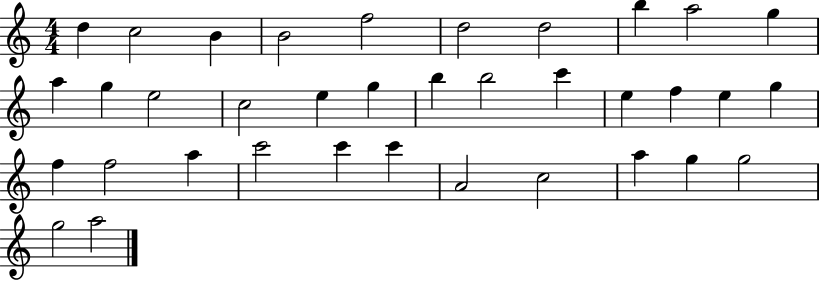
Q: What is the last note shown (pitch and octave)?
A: A5